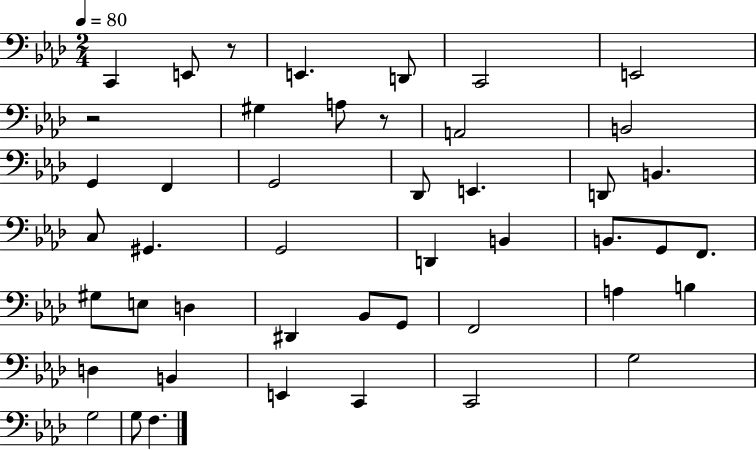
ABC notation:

X:1
T:
M:2/4
L:1/8
Q:1/4=80
K:Ab clef=bass
C,,2 =E,, z | =E,,3 =D,, | C,,4 | =E,,4 |
z4 | ^G,2 =A, z | =A,,4 | =B,,4 |
G,,2 F,,2 | G,,4 | D,, =E,,3 | =D,, =B,,3 |
C, ^G,,3 | G,,4 | =D,,2 =B,,2 | =B,,3/2 G,, F,,3/2 |
^G, =E, =D,2 | ^D,,2 B,, G,, | F,,4 | =A,2 =B,2 |
=D,2 =B,,2 | =E,,2 C,,2 | C,,4 | G,4 |
G,4 | G, F,3 |]